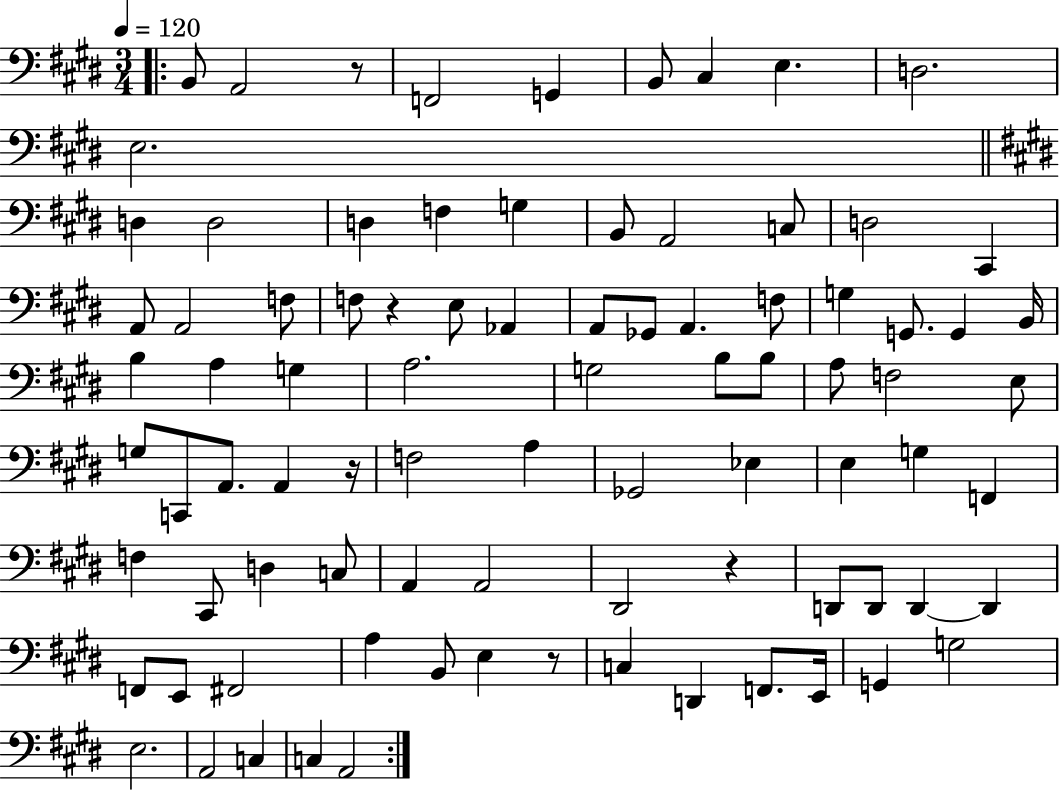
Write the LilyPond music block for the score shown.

{
  \clef bass
  \numericTimeSignature
  \time 3/4
  \key e \major
  \tempo 4 = 120
  \repeat volta 2 { \bar ".|:" b,8 a,2 r8 | f,2 g,4 | b,8 cis4 e4. | d2. | \break e2. | \bar "||" \break \key e \major d4 d2 | d4 f4 g4 | b,8 a,2 c8 | d2 cis,4 | \break a,8 a,2 f8 | f8 r4 e8 aes,4 | a,8 ges,8 a,4. f8 | g4 g,8. g,4 b,16 | \break b4 a4 g4 | a2. | g2 b8 b8 | a8 f2 e8 | \break g8 c,8 a,8. a,4 r16 | f2 a4 | ges,2 ees4 | e4 g4 f,4 | \break f4 cis,8 d4 c8 | a,4 a,2 | dis,2 r4 | d,8 d,8 d,4~ d,4 | \break f,8 e,8 fis,2 | a4 b,8 e4 r8 | c4 d,4 f,8. e,16 | g,4 g2 | \break e2. | a,2 c4 | c4 a,2 | }
}